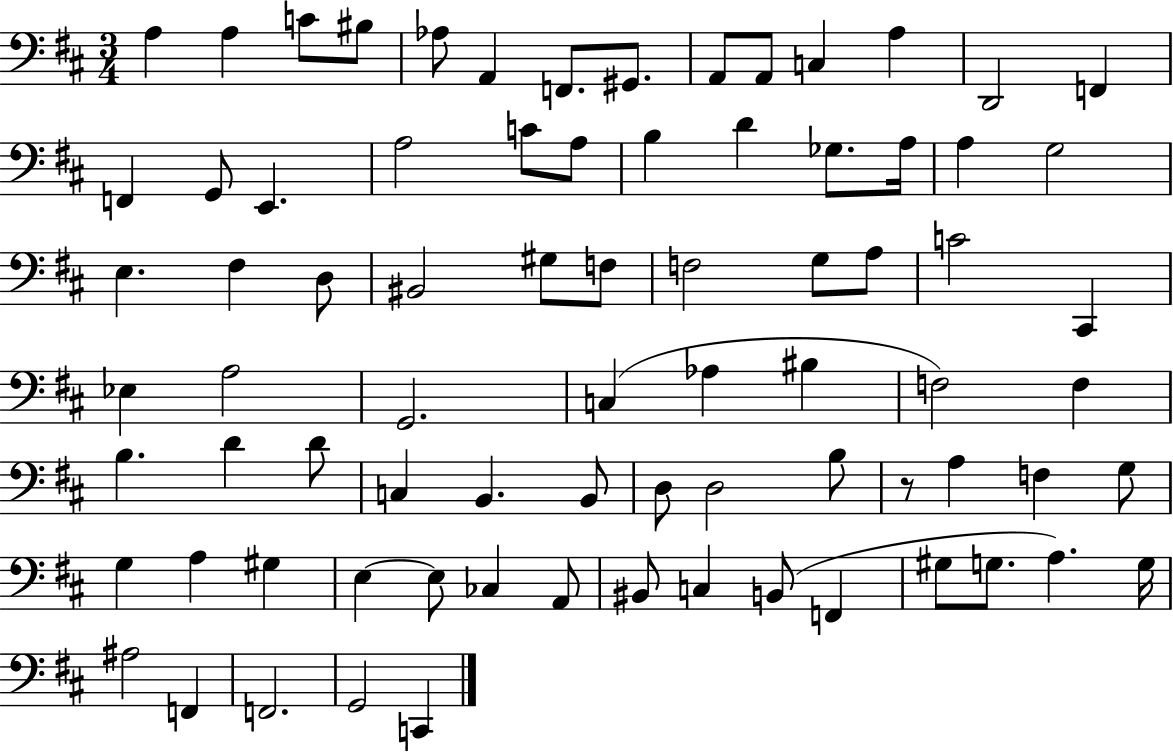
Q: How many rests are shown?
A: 1